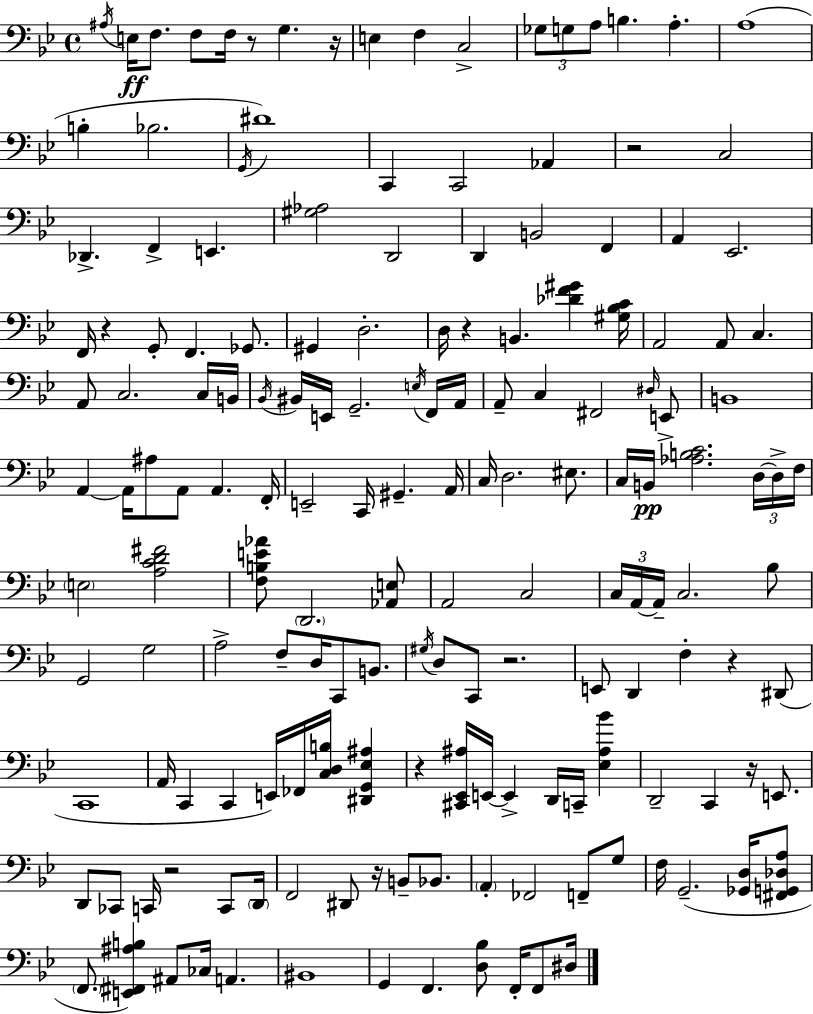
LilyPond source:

{
  \clef bass
  \time 4/4
  \defaultTimeSignature
  \key g \minor
  \acciaccatura { ais16 }\ff e16 f8. f8 f16 r8 g4. r16 | e4 f4 c2-> | \tuplet 3/2 { ges8 g8 a8 } b4. a4.-. | a1( | \break b4-. bes2. | \acciaccatura { g,16 } dis'1) | c,4 c,2 aes,4 | r2 c2 | \break des,4.-> f,4-> e,4. | <gis aes>2 d,2 | d,4 b,2 f,4 | a,4 ees,2. | \break f,16 r4 g,8-. f,4. ges,8. | gis,4 d2.-. | d16 r4 b,4. <des' f' gis'>4 <gis bes c'>16 | a,2 a,8 c4. | \break a,8 c2. c16 b,16 | \acciaccatura { bes,16 } bis,16 e,16 g,2.-- \acciaccatura { e16 } f,16 a,16 | a,8-- c4 fis,2 \grace { dis16 } e,8-> | b,1 | \break a,4~ a,16 ais8 a,8 a,4. f,16-. | e,2-- c,16 gis,4.-- a,16 | c16 d2. eis8. | c16 b,16\pp <aes b c'>2. \tuplet 3/2 { d16~ d16-> f16 } | \break \parenthesize e2 <a c' d' fis'>2 | <f b e' aes'>8 \parenthesize d,2. <aes, e>8 | a,2 c2 | \tuplet 3/2 { c16 a,16~ a,16-- } c2. bes8 | \break g,2 g2 | a2-> f8-- d16 c,8 b,8. | \acciaccatura { gis16 } d8 c,8 r2. | e,8 d,4 f4-. r4 dis,8( | \break c,1 | a,16 c,4 c,4 e,16) fes,16 <c d b>16 <dis, g, ees ais>4 | r4 <cis, ees, ais>16 e,16~ e,4-> d,16 c,16-- <ees ais bes'>4 | d,2-- c,4 r16 e,8. | \break d,8 ces,8 c,16 r2 c,8 \parenthesize d,16 | f,2 dis,8 r16 b,8-- bes,8. | \parenthesize a,4-. fes,2 f,8-- g8 | f16 g,2.--( <ges, d>16 <fis, g, des a>8 | \break \parenthesize f,8. <e, fis, ais b>4) ais,8 ces16 a,4. | bis,1 | g,4 f,4. <d bes>8 f,16-. f,8 dis16 | \bar "|."
}